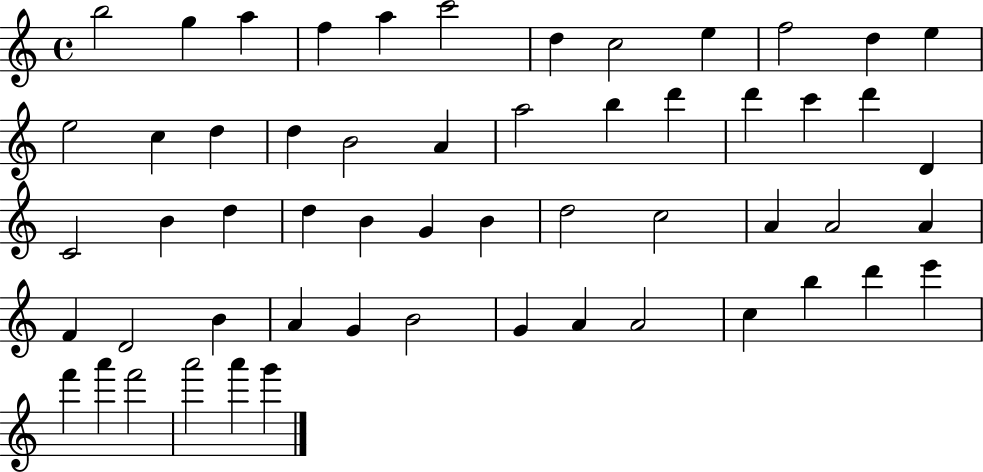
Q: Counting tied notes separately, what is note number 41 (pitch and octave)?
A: A4